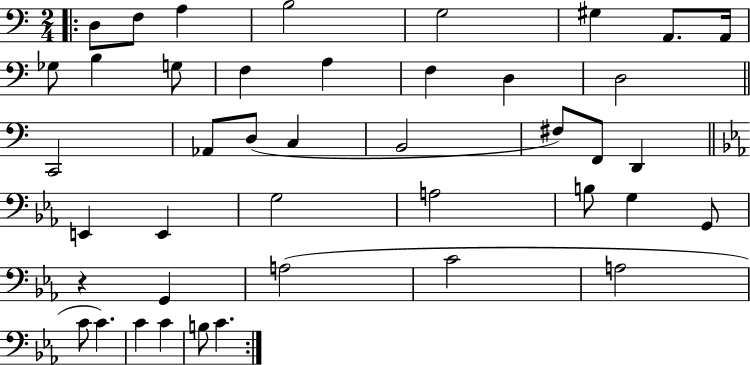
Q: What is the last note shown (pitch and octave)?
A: C4